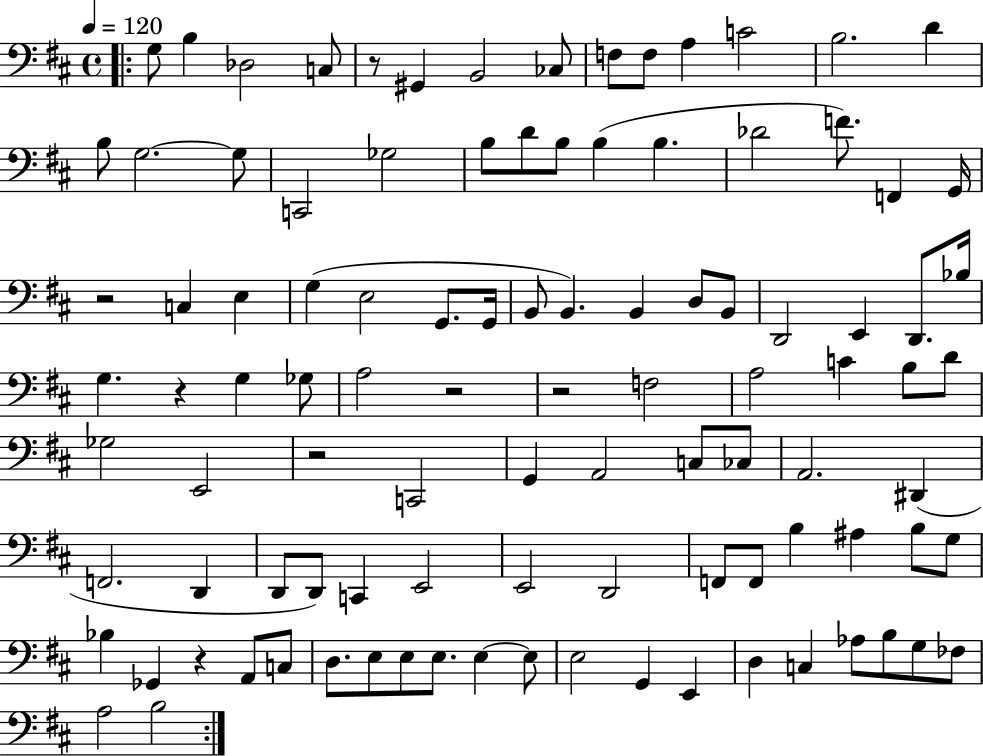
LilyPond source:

{
  \clef bass
  \time 4/4
  \defaultTimeSignature
  \key d \major
  \tempo 4 = 120
  \repeat volta 2 { \bar ".|:" g8 b4 des2 c8 | r8 gis,4 b,2 ces8 | f8 f8 a4 c'2 | b2. d'4 | \break b8 g2.~ g8 | c,2 ges2 | b8 d'8 b8 b4( b4. | des'2 f'8.) f,4 g,16 | \break r2 c4 e4 | g4( e2 g,8. g,16 | b,8 b,4.) b,4 d8 b,8 | d,2 e,4 d,8. bes16 | \break g4. r4 g4 ges8 | a2 r2 | r2 f2 | a2 c'4 b8 d'8 | \break ges2 e,2 | r2 c,2 | g,4 a,2 c8 ces8 | a,2. dis,4( | \break f,2. d,4 | d,8 d,8) c,4 e,2 | e,2 d,2 | f,8 f,8 b4 ais4 b8 g8 | \break bes4 ges,4 r4 a,8 c8 | d8. e8 e8 e8. e4~ e8 | e2 g,4 e,4 | d4 c4 aes8 b8 g8 fes8 | \break a2 b2 | }
}